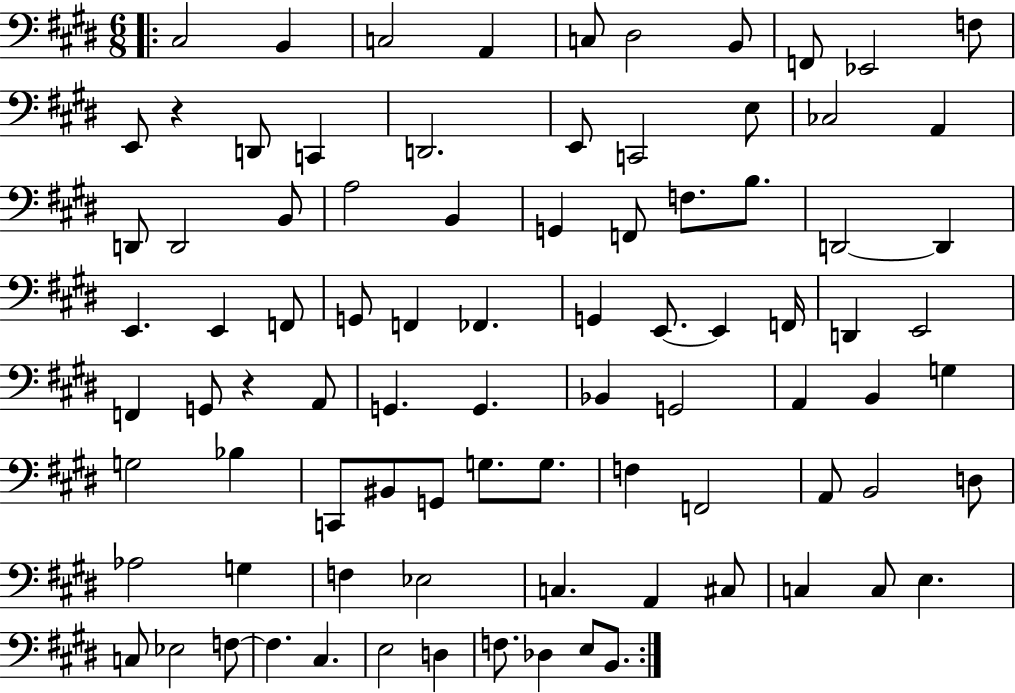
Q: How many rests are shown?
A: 2